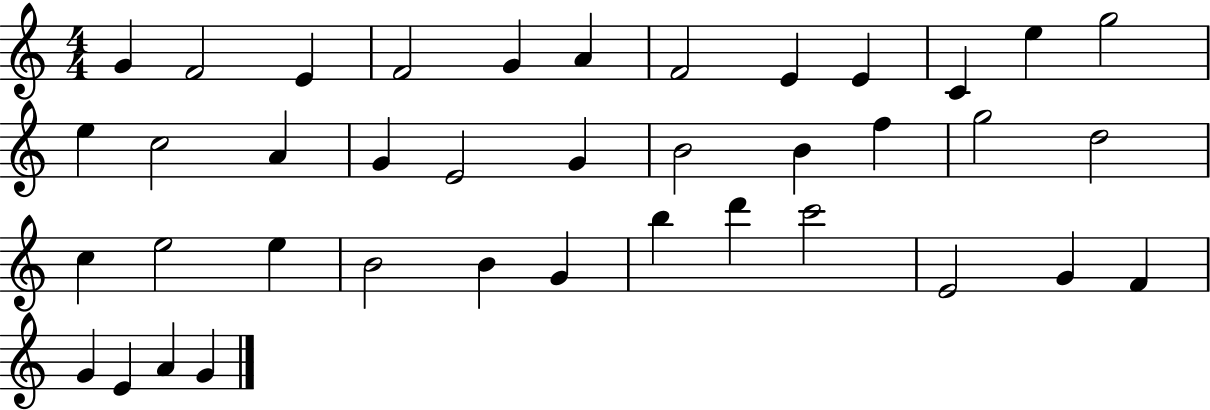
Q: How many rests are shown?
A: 0